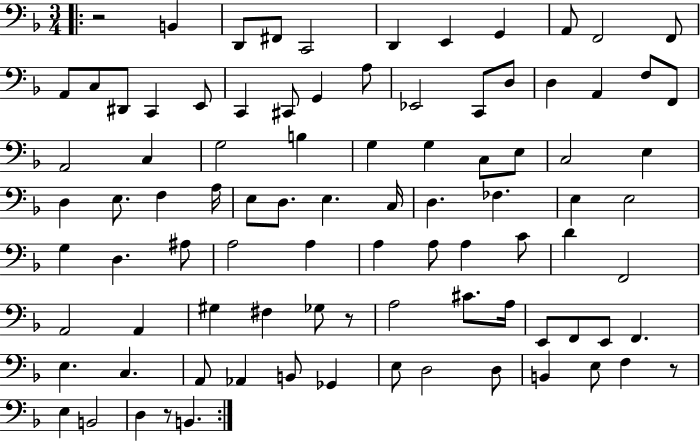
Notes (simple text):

R/h B2/q D2/e F#2/e C2/h D2/q E2/q G2/q A2/e F2/h F2/e A2/e C3/e D#2/e C2/q E2/e C2/q C#2/e G2/q A3/e Eb2/h C2/e D3/e D3/q A2/q F3/e F2/e A2/h C3/q G3/h B3/q G3/q G3/q C3/e E3/e C3/h E3/q D3/q E3/e. F3/q A3/s E3/e D3/e. E3/q. C3/s D3/q. Fb3/q. E3/q E3/h G3/q D3/q. A#3/e A3/h A3/q A3/q A3/e A3/q C4/e D4/q F2/h A2/h A2/q G#3/q F#3/q Gb3/e R/e A3/h C#4/e. A3/s E2/e F2/e E2/e F2/q. E3/q. C3/q. A2/e Ab2/q B2/e Gb2/q E3/e D3/h D3/e B2/q E3/e F3/q R/e E3/q B2/h D3/q R/e B2/q.